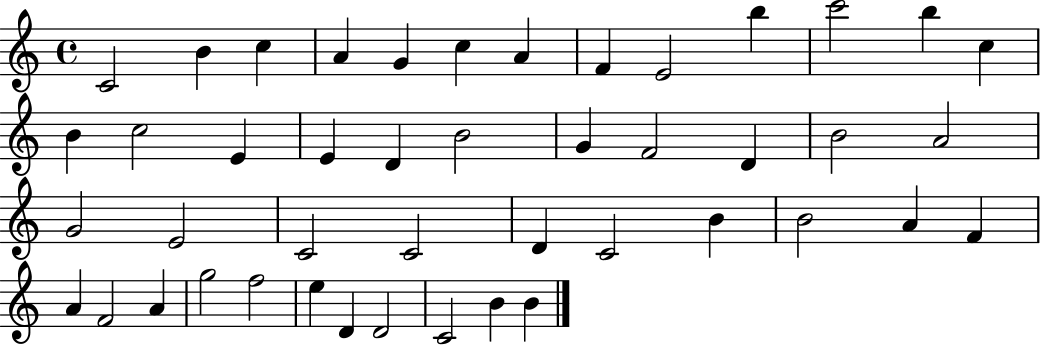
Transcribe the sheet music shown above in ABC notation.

X:1
T:
M:C
L:1/8
K:C
C4 B2 c2 | A2 G2 c2 A2 | F2 E4 b2 | c'4 b2 c2 |
B2 c4 E2 | E2 D2 B4 | G2 F4 D2 | B4 A4 |
G4 E4 | C4 C4 | D2 C4 B2 | B4 A2 F2 |
A2 F4 A2 | g4 f4 | e2 D2 D4 | C4 B2 B2 |]